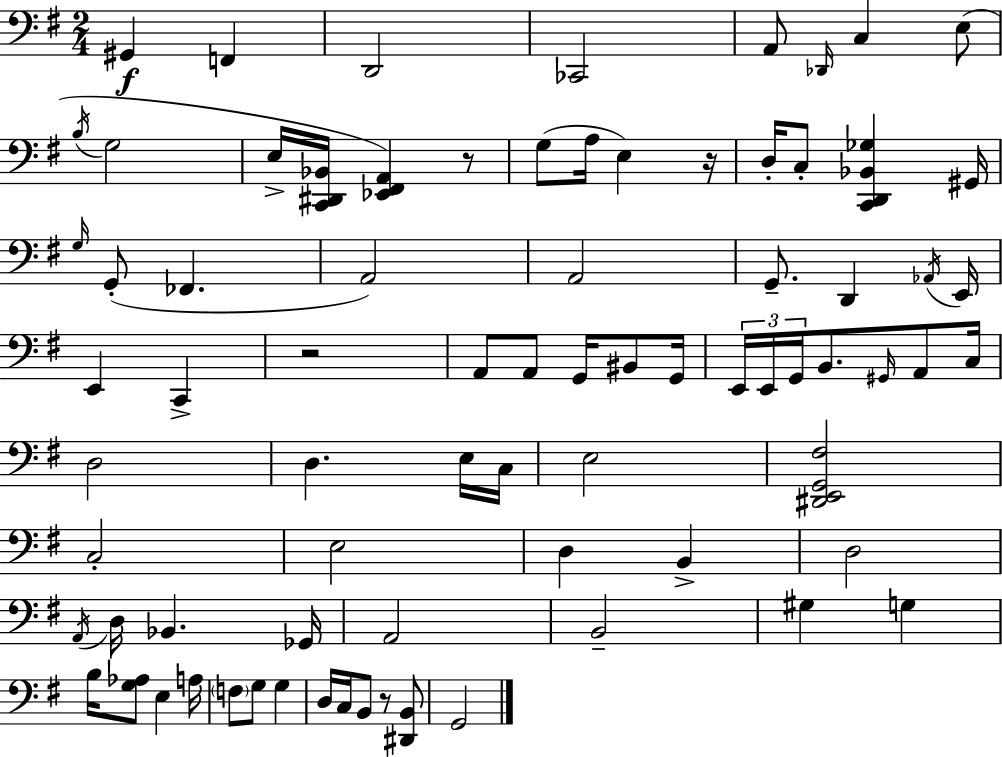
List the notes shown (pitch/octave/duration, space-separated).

G#2/q F2/q D2/h Cb2/h A2/e {Db2/s} C3/q E3/e {B3/s} G3/h E3/s [C2,D#2,Bb2]/s [Eb2,F#2,A2]/q R/e G3/e A3/s E3/q R/s D3/s C3/e [C2,D2,Bb2,Gb3]/q G#2/s {G3/s} G2/e Fb2/q. A2/h A2/h G2/e. D2/q {Ab2/s} E2/s E2/q C2/q R/h A2/e A2/e G2/s B#2/e G2/s 3(E2/s E2/s G2/s) B2/e. {G#2/s} A2/e C3/s D3/h D3/q. E3/s C3/s E3/h [D#2,E2,G2,F#3]/h C3/h E3/h D3/q B2/q D3/h {A2/s} D3/s Bb2/q. Gb2/s A2/h B2/h G#3/q G3/q B3/s [G3,Ab3]/e E3/q A3/s F3/e G3/e G3/q D3/s C3/s B2/e R/e [D#2,B2]/e G2/h